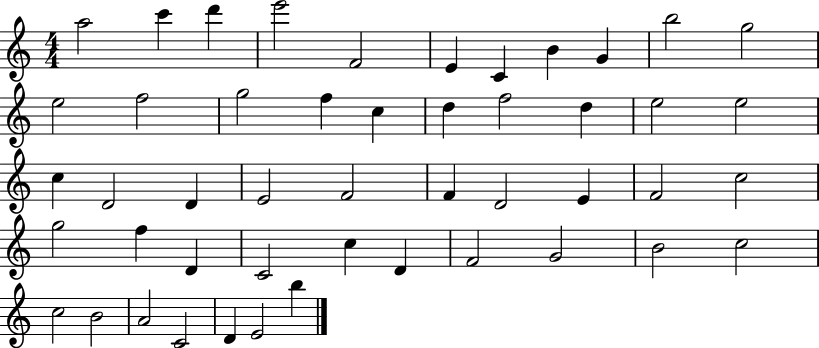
A5/h C6/q D6/q E6/h F4/h E4/q C4/q B4/q G4/q B5/h G5/h E5/h F5/h G5/h F5/q C5/q D5/q F5/h D5/q E5/h E5/h C5/q D4/h D4/q E4/h F4/h F4/q D4/h E4/q F4/h C5/h G5/h F5/q D4/q C4/h C5/q D4/q F4/h G4/h B4/h C5/h C5/h B4/h A4/h C4/h D4/q E4/h B5/q